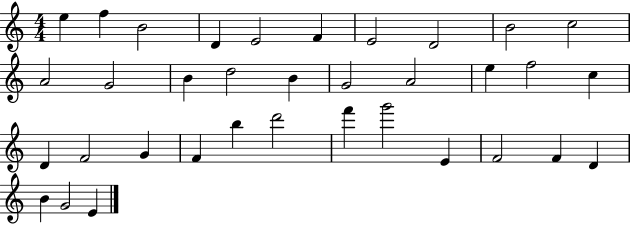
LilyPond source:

{
  \clef treble
  \numericTimeSignature
  \time 4/4
  \key c \major
  e''4 f''4 b'2 | d'4 e'2 f'4 | e'2 d'2 | b'2 c''2 | \break a'2 g'2 | b'4 d''2 b'4 | g'2 a'2 | e''4 f''2 c''4 | \break d'4 f'2 g'4 | f'4 b''4 d'''2 | f'''4 g'''2 e'4 | f'2 f'4 d'4 | \break b'4 g'2 e'4 | \bar "|."
}